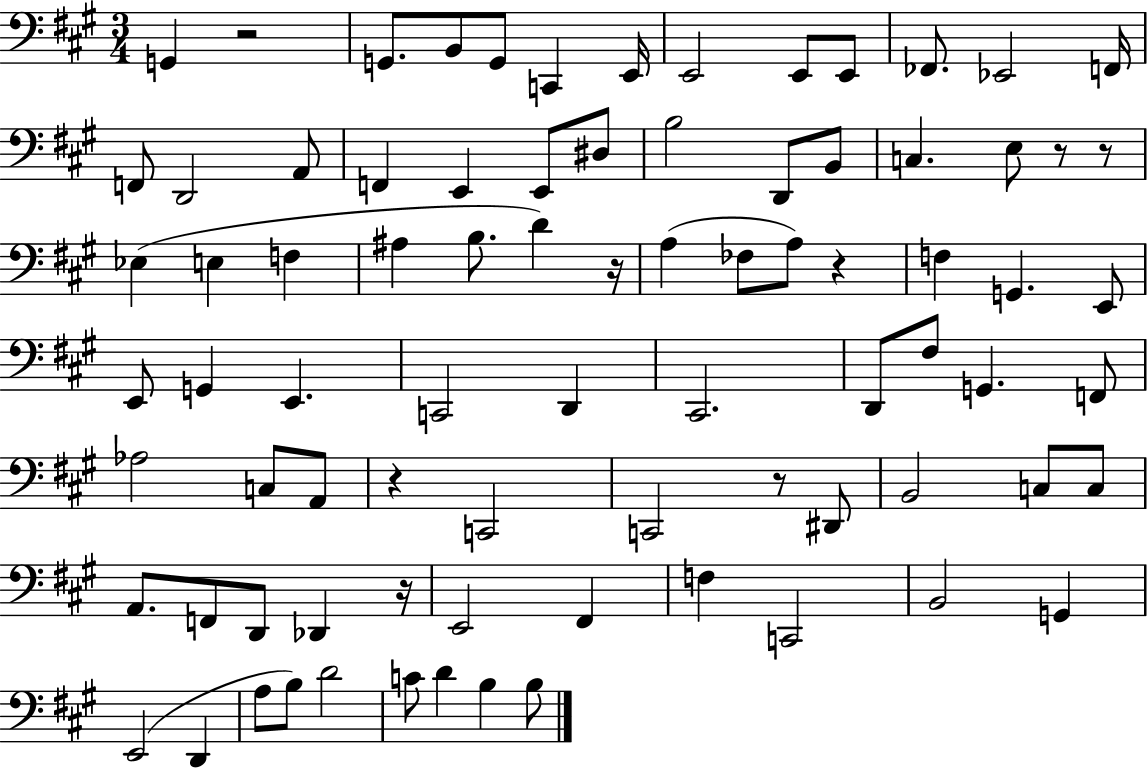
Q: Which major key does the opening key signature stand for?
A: A major